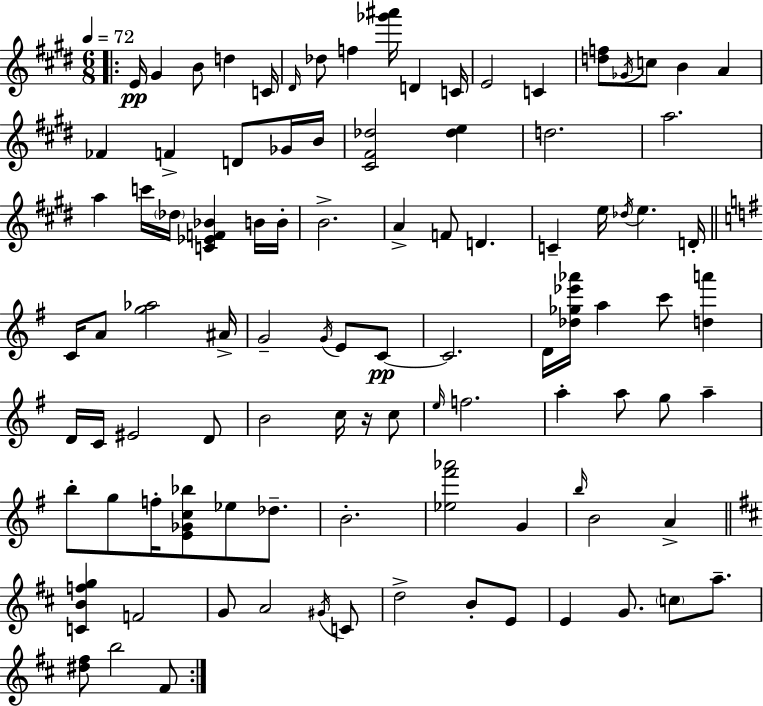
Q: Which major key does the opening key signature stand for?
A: E major